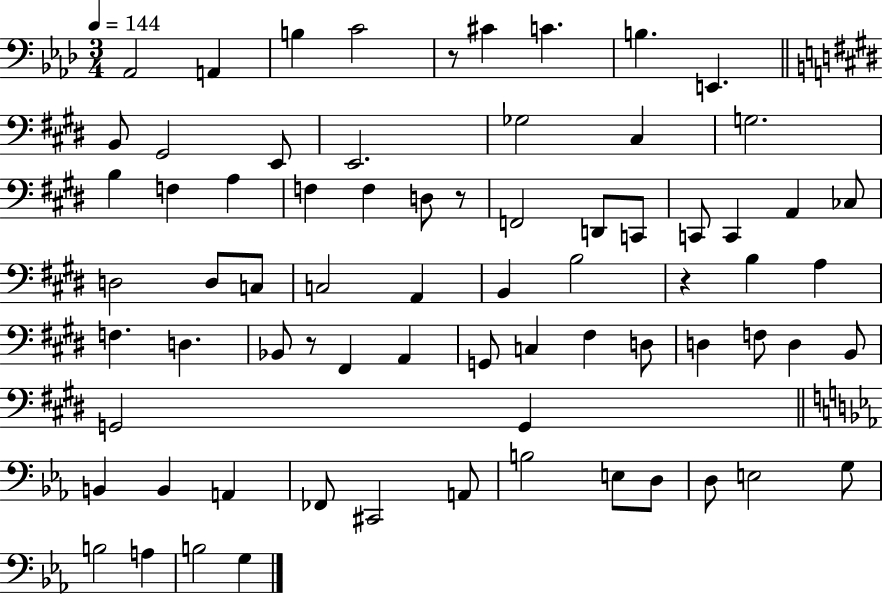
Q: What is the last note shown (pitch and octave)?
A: G3